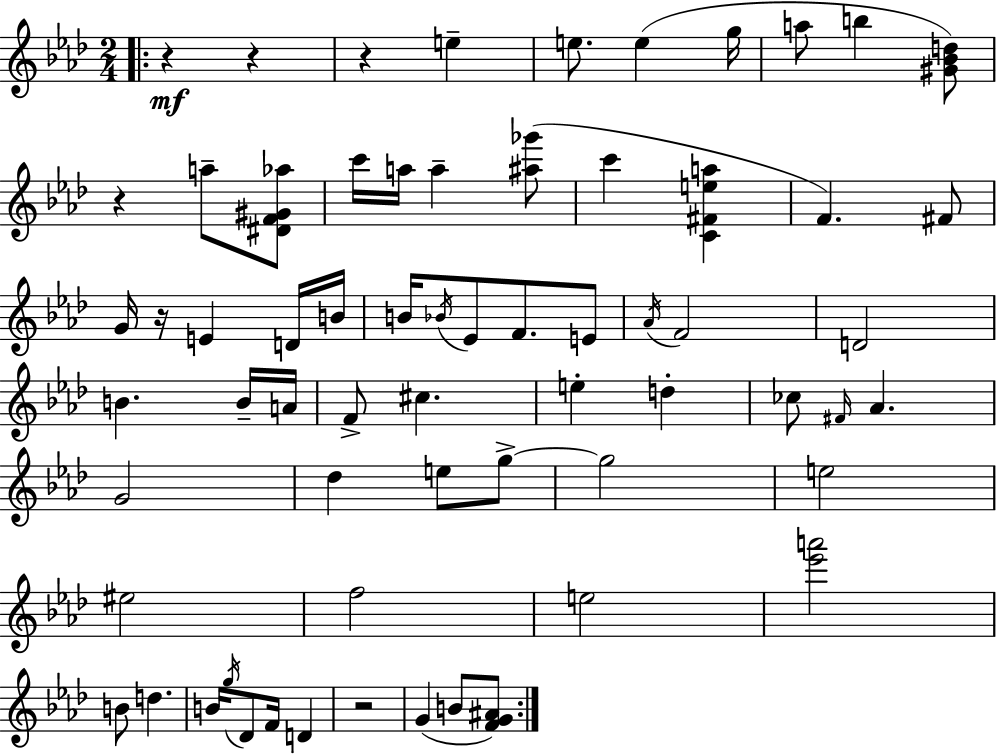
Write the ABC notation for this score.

X:1
T:
M:2/4
L:1/8
K:Fm
|: !mf!z2 z2 | z2 !tenuto!=e2 | =e3/2 (=e2 g/2 | =a =b2 [^G_B=d]) |
z2 !tenuto!=a [^DF^G_a] | c'/2 =a/2 !tenuto!=a2 ([^a_g'] | c'2 [C^F=e=a]2 | F3) ^F |
G/2 z/2 =E2 =D/2 =B/2 | =B/2 {/_B/2} E F3/2 =E | {/A/2} F4 | =D4 |
=B3 !tenuto!=B/2 =A/2 | !accent!F ^c3 | .=e2 .=d2 | _c {^F/2} A3 |
G4 | d2 =e !accent!g- | g4 | =e4 |
^e4 | f4 | =e4 | [e'=a']4 |
=B =d3 | =B/2 {/g/2} D F/2 =D2 | z4 | (G2 =B [FG^A]) :|